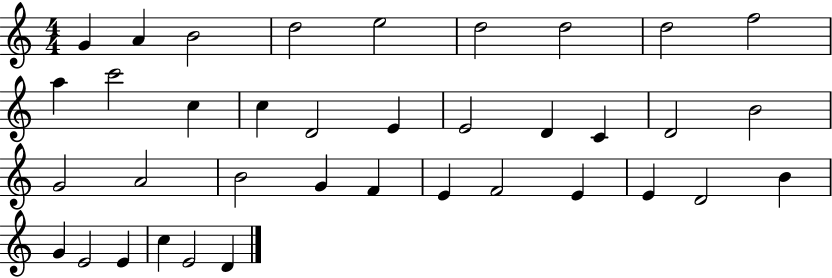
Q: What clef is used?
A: treble